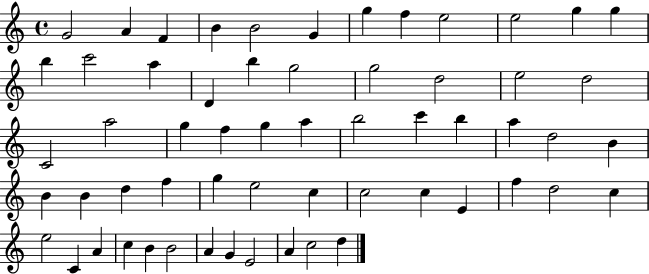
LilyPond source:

{
  \clef treble
  \time 4/4
  \defaultTimeSignature
  \key c \major
  g'2 a'4 f'4 | b'4 b'2 g'4 | g''4 f''4 e''2 | e''2 g''4 g''4 | \break b''4 c'''2 a''4 | d'4 b''4 g''2 | g''2 d''2 | e''2 d''2 | \break c'2 a''2 | g''4 f''4 g''4 a''4 | b''2 c'''4 b''4 | a''4 d''2 b'4 | \break b'4 b'4 d''4 f''4 | g''4 e''2 c''4 | c''2 c''4 e'4 | f''4 d''2 c''4 | \break e''2 c'4 a'4 | c''4 b'4 b'2 | a'4 g'4 e'2 | a'4 c''2 d''4 | \break \bar "|."
}